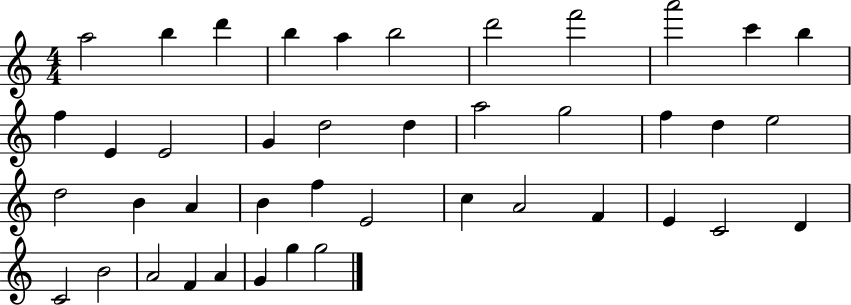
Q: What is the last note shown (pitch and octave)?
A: G5